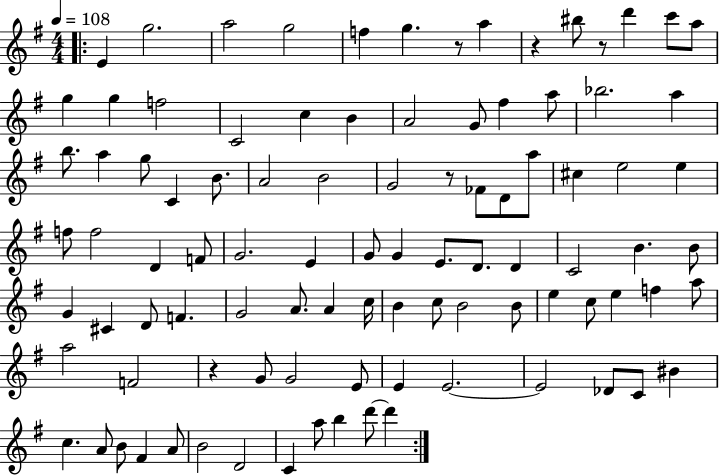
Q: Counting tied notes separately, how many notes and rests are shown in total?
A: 96